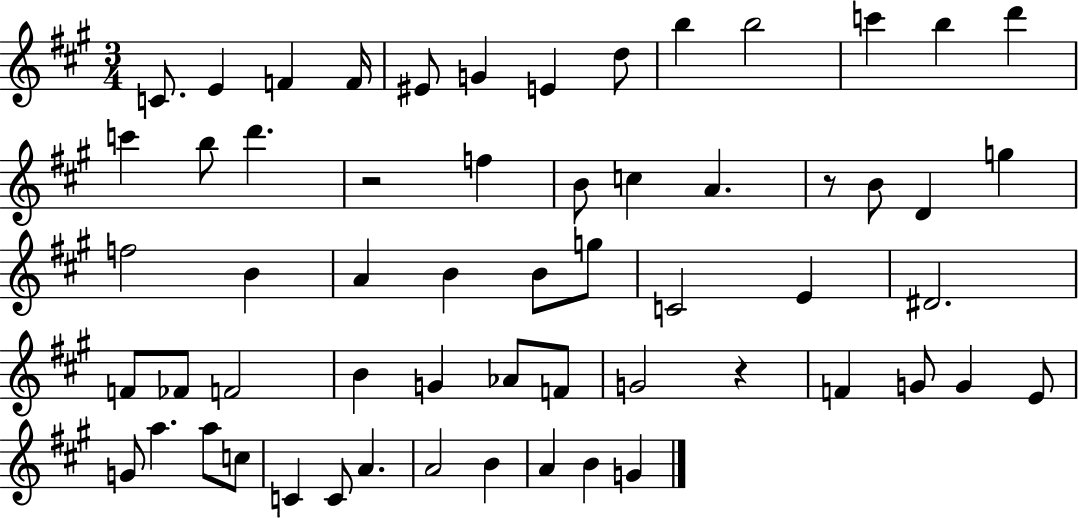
C4/e. E4/q F4/q F4/s E#4/e G4/q E4/q D5/e B5/q B5/h C6/q B5/q D6/q C6/q B5/e D6/q. R/h F5/q B4/e C5/q A4/q. R/e B4/e D4/q G5/q F5/h B4/q A4/q B4/q B4/e G5/e C4/h E4/q D#4/h. F4/e Fb4/e F4/h B4/q G4/q Ab4/e F4/e G4/h R/q F4/q G4/e G4/q E4/e G4/e A5/q. A5/e C5/e C4/q C4/e A4/q. A4/h B4/q A4/q B4/q G4/q